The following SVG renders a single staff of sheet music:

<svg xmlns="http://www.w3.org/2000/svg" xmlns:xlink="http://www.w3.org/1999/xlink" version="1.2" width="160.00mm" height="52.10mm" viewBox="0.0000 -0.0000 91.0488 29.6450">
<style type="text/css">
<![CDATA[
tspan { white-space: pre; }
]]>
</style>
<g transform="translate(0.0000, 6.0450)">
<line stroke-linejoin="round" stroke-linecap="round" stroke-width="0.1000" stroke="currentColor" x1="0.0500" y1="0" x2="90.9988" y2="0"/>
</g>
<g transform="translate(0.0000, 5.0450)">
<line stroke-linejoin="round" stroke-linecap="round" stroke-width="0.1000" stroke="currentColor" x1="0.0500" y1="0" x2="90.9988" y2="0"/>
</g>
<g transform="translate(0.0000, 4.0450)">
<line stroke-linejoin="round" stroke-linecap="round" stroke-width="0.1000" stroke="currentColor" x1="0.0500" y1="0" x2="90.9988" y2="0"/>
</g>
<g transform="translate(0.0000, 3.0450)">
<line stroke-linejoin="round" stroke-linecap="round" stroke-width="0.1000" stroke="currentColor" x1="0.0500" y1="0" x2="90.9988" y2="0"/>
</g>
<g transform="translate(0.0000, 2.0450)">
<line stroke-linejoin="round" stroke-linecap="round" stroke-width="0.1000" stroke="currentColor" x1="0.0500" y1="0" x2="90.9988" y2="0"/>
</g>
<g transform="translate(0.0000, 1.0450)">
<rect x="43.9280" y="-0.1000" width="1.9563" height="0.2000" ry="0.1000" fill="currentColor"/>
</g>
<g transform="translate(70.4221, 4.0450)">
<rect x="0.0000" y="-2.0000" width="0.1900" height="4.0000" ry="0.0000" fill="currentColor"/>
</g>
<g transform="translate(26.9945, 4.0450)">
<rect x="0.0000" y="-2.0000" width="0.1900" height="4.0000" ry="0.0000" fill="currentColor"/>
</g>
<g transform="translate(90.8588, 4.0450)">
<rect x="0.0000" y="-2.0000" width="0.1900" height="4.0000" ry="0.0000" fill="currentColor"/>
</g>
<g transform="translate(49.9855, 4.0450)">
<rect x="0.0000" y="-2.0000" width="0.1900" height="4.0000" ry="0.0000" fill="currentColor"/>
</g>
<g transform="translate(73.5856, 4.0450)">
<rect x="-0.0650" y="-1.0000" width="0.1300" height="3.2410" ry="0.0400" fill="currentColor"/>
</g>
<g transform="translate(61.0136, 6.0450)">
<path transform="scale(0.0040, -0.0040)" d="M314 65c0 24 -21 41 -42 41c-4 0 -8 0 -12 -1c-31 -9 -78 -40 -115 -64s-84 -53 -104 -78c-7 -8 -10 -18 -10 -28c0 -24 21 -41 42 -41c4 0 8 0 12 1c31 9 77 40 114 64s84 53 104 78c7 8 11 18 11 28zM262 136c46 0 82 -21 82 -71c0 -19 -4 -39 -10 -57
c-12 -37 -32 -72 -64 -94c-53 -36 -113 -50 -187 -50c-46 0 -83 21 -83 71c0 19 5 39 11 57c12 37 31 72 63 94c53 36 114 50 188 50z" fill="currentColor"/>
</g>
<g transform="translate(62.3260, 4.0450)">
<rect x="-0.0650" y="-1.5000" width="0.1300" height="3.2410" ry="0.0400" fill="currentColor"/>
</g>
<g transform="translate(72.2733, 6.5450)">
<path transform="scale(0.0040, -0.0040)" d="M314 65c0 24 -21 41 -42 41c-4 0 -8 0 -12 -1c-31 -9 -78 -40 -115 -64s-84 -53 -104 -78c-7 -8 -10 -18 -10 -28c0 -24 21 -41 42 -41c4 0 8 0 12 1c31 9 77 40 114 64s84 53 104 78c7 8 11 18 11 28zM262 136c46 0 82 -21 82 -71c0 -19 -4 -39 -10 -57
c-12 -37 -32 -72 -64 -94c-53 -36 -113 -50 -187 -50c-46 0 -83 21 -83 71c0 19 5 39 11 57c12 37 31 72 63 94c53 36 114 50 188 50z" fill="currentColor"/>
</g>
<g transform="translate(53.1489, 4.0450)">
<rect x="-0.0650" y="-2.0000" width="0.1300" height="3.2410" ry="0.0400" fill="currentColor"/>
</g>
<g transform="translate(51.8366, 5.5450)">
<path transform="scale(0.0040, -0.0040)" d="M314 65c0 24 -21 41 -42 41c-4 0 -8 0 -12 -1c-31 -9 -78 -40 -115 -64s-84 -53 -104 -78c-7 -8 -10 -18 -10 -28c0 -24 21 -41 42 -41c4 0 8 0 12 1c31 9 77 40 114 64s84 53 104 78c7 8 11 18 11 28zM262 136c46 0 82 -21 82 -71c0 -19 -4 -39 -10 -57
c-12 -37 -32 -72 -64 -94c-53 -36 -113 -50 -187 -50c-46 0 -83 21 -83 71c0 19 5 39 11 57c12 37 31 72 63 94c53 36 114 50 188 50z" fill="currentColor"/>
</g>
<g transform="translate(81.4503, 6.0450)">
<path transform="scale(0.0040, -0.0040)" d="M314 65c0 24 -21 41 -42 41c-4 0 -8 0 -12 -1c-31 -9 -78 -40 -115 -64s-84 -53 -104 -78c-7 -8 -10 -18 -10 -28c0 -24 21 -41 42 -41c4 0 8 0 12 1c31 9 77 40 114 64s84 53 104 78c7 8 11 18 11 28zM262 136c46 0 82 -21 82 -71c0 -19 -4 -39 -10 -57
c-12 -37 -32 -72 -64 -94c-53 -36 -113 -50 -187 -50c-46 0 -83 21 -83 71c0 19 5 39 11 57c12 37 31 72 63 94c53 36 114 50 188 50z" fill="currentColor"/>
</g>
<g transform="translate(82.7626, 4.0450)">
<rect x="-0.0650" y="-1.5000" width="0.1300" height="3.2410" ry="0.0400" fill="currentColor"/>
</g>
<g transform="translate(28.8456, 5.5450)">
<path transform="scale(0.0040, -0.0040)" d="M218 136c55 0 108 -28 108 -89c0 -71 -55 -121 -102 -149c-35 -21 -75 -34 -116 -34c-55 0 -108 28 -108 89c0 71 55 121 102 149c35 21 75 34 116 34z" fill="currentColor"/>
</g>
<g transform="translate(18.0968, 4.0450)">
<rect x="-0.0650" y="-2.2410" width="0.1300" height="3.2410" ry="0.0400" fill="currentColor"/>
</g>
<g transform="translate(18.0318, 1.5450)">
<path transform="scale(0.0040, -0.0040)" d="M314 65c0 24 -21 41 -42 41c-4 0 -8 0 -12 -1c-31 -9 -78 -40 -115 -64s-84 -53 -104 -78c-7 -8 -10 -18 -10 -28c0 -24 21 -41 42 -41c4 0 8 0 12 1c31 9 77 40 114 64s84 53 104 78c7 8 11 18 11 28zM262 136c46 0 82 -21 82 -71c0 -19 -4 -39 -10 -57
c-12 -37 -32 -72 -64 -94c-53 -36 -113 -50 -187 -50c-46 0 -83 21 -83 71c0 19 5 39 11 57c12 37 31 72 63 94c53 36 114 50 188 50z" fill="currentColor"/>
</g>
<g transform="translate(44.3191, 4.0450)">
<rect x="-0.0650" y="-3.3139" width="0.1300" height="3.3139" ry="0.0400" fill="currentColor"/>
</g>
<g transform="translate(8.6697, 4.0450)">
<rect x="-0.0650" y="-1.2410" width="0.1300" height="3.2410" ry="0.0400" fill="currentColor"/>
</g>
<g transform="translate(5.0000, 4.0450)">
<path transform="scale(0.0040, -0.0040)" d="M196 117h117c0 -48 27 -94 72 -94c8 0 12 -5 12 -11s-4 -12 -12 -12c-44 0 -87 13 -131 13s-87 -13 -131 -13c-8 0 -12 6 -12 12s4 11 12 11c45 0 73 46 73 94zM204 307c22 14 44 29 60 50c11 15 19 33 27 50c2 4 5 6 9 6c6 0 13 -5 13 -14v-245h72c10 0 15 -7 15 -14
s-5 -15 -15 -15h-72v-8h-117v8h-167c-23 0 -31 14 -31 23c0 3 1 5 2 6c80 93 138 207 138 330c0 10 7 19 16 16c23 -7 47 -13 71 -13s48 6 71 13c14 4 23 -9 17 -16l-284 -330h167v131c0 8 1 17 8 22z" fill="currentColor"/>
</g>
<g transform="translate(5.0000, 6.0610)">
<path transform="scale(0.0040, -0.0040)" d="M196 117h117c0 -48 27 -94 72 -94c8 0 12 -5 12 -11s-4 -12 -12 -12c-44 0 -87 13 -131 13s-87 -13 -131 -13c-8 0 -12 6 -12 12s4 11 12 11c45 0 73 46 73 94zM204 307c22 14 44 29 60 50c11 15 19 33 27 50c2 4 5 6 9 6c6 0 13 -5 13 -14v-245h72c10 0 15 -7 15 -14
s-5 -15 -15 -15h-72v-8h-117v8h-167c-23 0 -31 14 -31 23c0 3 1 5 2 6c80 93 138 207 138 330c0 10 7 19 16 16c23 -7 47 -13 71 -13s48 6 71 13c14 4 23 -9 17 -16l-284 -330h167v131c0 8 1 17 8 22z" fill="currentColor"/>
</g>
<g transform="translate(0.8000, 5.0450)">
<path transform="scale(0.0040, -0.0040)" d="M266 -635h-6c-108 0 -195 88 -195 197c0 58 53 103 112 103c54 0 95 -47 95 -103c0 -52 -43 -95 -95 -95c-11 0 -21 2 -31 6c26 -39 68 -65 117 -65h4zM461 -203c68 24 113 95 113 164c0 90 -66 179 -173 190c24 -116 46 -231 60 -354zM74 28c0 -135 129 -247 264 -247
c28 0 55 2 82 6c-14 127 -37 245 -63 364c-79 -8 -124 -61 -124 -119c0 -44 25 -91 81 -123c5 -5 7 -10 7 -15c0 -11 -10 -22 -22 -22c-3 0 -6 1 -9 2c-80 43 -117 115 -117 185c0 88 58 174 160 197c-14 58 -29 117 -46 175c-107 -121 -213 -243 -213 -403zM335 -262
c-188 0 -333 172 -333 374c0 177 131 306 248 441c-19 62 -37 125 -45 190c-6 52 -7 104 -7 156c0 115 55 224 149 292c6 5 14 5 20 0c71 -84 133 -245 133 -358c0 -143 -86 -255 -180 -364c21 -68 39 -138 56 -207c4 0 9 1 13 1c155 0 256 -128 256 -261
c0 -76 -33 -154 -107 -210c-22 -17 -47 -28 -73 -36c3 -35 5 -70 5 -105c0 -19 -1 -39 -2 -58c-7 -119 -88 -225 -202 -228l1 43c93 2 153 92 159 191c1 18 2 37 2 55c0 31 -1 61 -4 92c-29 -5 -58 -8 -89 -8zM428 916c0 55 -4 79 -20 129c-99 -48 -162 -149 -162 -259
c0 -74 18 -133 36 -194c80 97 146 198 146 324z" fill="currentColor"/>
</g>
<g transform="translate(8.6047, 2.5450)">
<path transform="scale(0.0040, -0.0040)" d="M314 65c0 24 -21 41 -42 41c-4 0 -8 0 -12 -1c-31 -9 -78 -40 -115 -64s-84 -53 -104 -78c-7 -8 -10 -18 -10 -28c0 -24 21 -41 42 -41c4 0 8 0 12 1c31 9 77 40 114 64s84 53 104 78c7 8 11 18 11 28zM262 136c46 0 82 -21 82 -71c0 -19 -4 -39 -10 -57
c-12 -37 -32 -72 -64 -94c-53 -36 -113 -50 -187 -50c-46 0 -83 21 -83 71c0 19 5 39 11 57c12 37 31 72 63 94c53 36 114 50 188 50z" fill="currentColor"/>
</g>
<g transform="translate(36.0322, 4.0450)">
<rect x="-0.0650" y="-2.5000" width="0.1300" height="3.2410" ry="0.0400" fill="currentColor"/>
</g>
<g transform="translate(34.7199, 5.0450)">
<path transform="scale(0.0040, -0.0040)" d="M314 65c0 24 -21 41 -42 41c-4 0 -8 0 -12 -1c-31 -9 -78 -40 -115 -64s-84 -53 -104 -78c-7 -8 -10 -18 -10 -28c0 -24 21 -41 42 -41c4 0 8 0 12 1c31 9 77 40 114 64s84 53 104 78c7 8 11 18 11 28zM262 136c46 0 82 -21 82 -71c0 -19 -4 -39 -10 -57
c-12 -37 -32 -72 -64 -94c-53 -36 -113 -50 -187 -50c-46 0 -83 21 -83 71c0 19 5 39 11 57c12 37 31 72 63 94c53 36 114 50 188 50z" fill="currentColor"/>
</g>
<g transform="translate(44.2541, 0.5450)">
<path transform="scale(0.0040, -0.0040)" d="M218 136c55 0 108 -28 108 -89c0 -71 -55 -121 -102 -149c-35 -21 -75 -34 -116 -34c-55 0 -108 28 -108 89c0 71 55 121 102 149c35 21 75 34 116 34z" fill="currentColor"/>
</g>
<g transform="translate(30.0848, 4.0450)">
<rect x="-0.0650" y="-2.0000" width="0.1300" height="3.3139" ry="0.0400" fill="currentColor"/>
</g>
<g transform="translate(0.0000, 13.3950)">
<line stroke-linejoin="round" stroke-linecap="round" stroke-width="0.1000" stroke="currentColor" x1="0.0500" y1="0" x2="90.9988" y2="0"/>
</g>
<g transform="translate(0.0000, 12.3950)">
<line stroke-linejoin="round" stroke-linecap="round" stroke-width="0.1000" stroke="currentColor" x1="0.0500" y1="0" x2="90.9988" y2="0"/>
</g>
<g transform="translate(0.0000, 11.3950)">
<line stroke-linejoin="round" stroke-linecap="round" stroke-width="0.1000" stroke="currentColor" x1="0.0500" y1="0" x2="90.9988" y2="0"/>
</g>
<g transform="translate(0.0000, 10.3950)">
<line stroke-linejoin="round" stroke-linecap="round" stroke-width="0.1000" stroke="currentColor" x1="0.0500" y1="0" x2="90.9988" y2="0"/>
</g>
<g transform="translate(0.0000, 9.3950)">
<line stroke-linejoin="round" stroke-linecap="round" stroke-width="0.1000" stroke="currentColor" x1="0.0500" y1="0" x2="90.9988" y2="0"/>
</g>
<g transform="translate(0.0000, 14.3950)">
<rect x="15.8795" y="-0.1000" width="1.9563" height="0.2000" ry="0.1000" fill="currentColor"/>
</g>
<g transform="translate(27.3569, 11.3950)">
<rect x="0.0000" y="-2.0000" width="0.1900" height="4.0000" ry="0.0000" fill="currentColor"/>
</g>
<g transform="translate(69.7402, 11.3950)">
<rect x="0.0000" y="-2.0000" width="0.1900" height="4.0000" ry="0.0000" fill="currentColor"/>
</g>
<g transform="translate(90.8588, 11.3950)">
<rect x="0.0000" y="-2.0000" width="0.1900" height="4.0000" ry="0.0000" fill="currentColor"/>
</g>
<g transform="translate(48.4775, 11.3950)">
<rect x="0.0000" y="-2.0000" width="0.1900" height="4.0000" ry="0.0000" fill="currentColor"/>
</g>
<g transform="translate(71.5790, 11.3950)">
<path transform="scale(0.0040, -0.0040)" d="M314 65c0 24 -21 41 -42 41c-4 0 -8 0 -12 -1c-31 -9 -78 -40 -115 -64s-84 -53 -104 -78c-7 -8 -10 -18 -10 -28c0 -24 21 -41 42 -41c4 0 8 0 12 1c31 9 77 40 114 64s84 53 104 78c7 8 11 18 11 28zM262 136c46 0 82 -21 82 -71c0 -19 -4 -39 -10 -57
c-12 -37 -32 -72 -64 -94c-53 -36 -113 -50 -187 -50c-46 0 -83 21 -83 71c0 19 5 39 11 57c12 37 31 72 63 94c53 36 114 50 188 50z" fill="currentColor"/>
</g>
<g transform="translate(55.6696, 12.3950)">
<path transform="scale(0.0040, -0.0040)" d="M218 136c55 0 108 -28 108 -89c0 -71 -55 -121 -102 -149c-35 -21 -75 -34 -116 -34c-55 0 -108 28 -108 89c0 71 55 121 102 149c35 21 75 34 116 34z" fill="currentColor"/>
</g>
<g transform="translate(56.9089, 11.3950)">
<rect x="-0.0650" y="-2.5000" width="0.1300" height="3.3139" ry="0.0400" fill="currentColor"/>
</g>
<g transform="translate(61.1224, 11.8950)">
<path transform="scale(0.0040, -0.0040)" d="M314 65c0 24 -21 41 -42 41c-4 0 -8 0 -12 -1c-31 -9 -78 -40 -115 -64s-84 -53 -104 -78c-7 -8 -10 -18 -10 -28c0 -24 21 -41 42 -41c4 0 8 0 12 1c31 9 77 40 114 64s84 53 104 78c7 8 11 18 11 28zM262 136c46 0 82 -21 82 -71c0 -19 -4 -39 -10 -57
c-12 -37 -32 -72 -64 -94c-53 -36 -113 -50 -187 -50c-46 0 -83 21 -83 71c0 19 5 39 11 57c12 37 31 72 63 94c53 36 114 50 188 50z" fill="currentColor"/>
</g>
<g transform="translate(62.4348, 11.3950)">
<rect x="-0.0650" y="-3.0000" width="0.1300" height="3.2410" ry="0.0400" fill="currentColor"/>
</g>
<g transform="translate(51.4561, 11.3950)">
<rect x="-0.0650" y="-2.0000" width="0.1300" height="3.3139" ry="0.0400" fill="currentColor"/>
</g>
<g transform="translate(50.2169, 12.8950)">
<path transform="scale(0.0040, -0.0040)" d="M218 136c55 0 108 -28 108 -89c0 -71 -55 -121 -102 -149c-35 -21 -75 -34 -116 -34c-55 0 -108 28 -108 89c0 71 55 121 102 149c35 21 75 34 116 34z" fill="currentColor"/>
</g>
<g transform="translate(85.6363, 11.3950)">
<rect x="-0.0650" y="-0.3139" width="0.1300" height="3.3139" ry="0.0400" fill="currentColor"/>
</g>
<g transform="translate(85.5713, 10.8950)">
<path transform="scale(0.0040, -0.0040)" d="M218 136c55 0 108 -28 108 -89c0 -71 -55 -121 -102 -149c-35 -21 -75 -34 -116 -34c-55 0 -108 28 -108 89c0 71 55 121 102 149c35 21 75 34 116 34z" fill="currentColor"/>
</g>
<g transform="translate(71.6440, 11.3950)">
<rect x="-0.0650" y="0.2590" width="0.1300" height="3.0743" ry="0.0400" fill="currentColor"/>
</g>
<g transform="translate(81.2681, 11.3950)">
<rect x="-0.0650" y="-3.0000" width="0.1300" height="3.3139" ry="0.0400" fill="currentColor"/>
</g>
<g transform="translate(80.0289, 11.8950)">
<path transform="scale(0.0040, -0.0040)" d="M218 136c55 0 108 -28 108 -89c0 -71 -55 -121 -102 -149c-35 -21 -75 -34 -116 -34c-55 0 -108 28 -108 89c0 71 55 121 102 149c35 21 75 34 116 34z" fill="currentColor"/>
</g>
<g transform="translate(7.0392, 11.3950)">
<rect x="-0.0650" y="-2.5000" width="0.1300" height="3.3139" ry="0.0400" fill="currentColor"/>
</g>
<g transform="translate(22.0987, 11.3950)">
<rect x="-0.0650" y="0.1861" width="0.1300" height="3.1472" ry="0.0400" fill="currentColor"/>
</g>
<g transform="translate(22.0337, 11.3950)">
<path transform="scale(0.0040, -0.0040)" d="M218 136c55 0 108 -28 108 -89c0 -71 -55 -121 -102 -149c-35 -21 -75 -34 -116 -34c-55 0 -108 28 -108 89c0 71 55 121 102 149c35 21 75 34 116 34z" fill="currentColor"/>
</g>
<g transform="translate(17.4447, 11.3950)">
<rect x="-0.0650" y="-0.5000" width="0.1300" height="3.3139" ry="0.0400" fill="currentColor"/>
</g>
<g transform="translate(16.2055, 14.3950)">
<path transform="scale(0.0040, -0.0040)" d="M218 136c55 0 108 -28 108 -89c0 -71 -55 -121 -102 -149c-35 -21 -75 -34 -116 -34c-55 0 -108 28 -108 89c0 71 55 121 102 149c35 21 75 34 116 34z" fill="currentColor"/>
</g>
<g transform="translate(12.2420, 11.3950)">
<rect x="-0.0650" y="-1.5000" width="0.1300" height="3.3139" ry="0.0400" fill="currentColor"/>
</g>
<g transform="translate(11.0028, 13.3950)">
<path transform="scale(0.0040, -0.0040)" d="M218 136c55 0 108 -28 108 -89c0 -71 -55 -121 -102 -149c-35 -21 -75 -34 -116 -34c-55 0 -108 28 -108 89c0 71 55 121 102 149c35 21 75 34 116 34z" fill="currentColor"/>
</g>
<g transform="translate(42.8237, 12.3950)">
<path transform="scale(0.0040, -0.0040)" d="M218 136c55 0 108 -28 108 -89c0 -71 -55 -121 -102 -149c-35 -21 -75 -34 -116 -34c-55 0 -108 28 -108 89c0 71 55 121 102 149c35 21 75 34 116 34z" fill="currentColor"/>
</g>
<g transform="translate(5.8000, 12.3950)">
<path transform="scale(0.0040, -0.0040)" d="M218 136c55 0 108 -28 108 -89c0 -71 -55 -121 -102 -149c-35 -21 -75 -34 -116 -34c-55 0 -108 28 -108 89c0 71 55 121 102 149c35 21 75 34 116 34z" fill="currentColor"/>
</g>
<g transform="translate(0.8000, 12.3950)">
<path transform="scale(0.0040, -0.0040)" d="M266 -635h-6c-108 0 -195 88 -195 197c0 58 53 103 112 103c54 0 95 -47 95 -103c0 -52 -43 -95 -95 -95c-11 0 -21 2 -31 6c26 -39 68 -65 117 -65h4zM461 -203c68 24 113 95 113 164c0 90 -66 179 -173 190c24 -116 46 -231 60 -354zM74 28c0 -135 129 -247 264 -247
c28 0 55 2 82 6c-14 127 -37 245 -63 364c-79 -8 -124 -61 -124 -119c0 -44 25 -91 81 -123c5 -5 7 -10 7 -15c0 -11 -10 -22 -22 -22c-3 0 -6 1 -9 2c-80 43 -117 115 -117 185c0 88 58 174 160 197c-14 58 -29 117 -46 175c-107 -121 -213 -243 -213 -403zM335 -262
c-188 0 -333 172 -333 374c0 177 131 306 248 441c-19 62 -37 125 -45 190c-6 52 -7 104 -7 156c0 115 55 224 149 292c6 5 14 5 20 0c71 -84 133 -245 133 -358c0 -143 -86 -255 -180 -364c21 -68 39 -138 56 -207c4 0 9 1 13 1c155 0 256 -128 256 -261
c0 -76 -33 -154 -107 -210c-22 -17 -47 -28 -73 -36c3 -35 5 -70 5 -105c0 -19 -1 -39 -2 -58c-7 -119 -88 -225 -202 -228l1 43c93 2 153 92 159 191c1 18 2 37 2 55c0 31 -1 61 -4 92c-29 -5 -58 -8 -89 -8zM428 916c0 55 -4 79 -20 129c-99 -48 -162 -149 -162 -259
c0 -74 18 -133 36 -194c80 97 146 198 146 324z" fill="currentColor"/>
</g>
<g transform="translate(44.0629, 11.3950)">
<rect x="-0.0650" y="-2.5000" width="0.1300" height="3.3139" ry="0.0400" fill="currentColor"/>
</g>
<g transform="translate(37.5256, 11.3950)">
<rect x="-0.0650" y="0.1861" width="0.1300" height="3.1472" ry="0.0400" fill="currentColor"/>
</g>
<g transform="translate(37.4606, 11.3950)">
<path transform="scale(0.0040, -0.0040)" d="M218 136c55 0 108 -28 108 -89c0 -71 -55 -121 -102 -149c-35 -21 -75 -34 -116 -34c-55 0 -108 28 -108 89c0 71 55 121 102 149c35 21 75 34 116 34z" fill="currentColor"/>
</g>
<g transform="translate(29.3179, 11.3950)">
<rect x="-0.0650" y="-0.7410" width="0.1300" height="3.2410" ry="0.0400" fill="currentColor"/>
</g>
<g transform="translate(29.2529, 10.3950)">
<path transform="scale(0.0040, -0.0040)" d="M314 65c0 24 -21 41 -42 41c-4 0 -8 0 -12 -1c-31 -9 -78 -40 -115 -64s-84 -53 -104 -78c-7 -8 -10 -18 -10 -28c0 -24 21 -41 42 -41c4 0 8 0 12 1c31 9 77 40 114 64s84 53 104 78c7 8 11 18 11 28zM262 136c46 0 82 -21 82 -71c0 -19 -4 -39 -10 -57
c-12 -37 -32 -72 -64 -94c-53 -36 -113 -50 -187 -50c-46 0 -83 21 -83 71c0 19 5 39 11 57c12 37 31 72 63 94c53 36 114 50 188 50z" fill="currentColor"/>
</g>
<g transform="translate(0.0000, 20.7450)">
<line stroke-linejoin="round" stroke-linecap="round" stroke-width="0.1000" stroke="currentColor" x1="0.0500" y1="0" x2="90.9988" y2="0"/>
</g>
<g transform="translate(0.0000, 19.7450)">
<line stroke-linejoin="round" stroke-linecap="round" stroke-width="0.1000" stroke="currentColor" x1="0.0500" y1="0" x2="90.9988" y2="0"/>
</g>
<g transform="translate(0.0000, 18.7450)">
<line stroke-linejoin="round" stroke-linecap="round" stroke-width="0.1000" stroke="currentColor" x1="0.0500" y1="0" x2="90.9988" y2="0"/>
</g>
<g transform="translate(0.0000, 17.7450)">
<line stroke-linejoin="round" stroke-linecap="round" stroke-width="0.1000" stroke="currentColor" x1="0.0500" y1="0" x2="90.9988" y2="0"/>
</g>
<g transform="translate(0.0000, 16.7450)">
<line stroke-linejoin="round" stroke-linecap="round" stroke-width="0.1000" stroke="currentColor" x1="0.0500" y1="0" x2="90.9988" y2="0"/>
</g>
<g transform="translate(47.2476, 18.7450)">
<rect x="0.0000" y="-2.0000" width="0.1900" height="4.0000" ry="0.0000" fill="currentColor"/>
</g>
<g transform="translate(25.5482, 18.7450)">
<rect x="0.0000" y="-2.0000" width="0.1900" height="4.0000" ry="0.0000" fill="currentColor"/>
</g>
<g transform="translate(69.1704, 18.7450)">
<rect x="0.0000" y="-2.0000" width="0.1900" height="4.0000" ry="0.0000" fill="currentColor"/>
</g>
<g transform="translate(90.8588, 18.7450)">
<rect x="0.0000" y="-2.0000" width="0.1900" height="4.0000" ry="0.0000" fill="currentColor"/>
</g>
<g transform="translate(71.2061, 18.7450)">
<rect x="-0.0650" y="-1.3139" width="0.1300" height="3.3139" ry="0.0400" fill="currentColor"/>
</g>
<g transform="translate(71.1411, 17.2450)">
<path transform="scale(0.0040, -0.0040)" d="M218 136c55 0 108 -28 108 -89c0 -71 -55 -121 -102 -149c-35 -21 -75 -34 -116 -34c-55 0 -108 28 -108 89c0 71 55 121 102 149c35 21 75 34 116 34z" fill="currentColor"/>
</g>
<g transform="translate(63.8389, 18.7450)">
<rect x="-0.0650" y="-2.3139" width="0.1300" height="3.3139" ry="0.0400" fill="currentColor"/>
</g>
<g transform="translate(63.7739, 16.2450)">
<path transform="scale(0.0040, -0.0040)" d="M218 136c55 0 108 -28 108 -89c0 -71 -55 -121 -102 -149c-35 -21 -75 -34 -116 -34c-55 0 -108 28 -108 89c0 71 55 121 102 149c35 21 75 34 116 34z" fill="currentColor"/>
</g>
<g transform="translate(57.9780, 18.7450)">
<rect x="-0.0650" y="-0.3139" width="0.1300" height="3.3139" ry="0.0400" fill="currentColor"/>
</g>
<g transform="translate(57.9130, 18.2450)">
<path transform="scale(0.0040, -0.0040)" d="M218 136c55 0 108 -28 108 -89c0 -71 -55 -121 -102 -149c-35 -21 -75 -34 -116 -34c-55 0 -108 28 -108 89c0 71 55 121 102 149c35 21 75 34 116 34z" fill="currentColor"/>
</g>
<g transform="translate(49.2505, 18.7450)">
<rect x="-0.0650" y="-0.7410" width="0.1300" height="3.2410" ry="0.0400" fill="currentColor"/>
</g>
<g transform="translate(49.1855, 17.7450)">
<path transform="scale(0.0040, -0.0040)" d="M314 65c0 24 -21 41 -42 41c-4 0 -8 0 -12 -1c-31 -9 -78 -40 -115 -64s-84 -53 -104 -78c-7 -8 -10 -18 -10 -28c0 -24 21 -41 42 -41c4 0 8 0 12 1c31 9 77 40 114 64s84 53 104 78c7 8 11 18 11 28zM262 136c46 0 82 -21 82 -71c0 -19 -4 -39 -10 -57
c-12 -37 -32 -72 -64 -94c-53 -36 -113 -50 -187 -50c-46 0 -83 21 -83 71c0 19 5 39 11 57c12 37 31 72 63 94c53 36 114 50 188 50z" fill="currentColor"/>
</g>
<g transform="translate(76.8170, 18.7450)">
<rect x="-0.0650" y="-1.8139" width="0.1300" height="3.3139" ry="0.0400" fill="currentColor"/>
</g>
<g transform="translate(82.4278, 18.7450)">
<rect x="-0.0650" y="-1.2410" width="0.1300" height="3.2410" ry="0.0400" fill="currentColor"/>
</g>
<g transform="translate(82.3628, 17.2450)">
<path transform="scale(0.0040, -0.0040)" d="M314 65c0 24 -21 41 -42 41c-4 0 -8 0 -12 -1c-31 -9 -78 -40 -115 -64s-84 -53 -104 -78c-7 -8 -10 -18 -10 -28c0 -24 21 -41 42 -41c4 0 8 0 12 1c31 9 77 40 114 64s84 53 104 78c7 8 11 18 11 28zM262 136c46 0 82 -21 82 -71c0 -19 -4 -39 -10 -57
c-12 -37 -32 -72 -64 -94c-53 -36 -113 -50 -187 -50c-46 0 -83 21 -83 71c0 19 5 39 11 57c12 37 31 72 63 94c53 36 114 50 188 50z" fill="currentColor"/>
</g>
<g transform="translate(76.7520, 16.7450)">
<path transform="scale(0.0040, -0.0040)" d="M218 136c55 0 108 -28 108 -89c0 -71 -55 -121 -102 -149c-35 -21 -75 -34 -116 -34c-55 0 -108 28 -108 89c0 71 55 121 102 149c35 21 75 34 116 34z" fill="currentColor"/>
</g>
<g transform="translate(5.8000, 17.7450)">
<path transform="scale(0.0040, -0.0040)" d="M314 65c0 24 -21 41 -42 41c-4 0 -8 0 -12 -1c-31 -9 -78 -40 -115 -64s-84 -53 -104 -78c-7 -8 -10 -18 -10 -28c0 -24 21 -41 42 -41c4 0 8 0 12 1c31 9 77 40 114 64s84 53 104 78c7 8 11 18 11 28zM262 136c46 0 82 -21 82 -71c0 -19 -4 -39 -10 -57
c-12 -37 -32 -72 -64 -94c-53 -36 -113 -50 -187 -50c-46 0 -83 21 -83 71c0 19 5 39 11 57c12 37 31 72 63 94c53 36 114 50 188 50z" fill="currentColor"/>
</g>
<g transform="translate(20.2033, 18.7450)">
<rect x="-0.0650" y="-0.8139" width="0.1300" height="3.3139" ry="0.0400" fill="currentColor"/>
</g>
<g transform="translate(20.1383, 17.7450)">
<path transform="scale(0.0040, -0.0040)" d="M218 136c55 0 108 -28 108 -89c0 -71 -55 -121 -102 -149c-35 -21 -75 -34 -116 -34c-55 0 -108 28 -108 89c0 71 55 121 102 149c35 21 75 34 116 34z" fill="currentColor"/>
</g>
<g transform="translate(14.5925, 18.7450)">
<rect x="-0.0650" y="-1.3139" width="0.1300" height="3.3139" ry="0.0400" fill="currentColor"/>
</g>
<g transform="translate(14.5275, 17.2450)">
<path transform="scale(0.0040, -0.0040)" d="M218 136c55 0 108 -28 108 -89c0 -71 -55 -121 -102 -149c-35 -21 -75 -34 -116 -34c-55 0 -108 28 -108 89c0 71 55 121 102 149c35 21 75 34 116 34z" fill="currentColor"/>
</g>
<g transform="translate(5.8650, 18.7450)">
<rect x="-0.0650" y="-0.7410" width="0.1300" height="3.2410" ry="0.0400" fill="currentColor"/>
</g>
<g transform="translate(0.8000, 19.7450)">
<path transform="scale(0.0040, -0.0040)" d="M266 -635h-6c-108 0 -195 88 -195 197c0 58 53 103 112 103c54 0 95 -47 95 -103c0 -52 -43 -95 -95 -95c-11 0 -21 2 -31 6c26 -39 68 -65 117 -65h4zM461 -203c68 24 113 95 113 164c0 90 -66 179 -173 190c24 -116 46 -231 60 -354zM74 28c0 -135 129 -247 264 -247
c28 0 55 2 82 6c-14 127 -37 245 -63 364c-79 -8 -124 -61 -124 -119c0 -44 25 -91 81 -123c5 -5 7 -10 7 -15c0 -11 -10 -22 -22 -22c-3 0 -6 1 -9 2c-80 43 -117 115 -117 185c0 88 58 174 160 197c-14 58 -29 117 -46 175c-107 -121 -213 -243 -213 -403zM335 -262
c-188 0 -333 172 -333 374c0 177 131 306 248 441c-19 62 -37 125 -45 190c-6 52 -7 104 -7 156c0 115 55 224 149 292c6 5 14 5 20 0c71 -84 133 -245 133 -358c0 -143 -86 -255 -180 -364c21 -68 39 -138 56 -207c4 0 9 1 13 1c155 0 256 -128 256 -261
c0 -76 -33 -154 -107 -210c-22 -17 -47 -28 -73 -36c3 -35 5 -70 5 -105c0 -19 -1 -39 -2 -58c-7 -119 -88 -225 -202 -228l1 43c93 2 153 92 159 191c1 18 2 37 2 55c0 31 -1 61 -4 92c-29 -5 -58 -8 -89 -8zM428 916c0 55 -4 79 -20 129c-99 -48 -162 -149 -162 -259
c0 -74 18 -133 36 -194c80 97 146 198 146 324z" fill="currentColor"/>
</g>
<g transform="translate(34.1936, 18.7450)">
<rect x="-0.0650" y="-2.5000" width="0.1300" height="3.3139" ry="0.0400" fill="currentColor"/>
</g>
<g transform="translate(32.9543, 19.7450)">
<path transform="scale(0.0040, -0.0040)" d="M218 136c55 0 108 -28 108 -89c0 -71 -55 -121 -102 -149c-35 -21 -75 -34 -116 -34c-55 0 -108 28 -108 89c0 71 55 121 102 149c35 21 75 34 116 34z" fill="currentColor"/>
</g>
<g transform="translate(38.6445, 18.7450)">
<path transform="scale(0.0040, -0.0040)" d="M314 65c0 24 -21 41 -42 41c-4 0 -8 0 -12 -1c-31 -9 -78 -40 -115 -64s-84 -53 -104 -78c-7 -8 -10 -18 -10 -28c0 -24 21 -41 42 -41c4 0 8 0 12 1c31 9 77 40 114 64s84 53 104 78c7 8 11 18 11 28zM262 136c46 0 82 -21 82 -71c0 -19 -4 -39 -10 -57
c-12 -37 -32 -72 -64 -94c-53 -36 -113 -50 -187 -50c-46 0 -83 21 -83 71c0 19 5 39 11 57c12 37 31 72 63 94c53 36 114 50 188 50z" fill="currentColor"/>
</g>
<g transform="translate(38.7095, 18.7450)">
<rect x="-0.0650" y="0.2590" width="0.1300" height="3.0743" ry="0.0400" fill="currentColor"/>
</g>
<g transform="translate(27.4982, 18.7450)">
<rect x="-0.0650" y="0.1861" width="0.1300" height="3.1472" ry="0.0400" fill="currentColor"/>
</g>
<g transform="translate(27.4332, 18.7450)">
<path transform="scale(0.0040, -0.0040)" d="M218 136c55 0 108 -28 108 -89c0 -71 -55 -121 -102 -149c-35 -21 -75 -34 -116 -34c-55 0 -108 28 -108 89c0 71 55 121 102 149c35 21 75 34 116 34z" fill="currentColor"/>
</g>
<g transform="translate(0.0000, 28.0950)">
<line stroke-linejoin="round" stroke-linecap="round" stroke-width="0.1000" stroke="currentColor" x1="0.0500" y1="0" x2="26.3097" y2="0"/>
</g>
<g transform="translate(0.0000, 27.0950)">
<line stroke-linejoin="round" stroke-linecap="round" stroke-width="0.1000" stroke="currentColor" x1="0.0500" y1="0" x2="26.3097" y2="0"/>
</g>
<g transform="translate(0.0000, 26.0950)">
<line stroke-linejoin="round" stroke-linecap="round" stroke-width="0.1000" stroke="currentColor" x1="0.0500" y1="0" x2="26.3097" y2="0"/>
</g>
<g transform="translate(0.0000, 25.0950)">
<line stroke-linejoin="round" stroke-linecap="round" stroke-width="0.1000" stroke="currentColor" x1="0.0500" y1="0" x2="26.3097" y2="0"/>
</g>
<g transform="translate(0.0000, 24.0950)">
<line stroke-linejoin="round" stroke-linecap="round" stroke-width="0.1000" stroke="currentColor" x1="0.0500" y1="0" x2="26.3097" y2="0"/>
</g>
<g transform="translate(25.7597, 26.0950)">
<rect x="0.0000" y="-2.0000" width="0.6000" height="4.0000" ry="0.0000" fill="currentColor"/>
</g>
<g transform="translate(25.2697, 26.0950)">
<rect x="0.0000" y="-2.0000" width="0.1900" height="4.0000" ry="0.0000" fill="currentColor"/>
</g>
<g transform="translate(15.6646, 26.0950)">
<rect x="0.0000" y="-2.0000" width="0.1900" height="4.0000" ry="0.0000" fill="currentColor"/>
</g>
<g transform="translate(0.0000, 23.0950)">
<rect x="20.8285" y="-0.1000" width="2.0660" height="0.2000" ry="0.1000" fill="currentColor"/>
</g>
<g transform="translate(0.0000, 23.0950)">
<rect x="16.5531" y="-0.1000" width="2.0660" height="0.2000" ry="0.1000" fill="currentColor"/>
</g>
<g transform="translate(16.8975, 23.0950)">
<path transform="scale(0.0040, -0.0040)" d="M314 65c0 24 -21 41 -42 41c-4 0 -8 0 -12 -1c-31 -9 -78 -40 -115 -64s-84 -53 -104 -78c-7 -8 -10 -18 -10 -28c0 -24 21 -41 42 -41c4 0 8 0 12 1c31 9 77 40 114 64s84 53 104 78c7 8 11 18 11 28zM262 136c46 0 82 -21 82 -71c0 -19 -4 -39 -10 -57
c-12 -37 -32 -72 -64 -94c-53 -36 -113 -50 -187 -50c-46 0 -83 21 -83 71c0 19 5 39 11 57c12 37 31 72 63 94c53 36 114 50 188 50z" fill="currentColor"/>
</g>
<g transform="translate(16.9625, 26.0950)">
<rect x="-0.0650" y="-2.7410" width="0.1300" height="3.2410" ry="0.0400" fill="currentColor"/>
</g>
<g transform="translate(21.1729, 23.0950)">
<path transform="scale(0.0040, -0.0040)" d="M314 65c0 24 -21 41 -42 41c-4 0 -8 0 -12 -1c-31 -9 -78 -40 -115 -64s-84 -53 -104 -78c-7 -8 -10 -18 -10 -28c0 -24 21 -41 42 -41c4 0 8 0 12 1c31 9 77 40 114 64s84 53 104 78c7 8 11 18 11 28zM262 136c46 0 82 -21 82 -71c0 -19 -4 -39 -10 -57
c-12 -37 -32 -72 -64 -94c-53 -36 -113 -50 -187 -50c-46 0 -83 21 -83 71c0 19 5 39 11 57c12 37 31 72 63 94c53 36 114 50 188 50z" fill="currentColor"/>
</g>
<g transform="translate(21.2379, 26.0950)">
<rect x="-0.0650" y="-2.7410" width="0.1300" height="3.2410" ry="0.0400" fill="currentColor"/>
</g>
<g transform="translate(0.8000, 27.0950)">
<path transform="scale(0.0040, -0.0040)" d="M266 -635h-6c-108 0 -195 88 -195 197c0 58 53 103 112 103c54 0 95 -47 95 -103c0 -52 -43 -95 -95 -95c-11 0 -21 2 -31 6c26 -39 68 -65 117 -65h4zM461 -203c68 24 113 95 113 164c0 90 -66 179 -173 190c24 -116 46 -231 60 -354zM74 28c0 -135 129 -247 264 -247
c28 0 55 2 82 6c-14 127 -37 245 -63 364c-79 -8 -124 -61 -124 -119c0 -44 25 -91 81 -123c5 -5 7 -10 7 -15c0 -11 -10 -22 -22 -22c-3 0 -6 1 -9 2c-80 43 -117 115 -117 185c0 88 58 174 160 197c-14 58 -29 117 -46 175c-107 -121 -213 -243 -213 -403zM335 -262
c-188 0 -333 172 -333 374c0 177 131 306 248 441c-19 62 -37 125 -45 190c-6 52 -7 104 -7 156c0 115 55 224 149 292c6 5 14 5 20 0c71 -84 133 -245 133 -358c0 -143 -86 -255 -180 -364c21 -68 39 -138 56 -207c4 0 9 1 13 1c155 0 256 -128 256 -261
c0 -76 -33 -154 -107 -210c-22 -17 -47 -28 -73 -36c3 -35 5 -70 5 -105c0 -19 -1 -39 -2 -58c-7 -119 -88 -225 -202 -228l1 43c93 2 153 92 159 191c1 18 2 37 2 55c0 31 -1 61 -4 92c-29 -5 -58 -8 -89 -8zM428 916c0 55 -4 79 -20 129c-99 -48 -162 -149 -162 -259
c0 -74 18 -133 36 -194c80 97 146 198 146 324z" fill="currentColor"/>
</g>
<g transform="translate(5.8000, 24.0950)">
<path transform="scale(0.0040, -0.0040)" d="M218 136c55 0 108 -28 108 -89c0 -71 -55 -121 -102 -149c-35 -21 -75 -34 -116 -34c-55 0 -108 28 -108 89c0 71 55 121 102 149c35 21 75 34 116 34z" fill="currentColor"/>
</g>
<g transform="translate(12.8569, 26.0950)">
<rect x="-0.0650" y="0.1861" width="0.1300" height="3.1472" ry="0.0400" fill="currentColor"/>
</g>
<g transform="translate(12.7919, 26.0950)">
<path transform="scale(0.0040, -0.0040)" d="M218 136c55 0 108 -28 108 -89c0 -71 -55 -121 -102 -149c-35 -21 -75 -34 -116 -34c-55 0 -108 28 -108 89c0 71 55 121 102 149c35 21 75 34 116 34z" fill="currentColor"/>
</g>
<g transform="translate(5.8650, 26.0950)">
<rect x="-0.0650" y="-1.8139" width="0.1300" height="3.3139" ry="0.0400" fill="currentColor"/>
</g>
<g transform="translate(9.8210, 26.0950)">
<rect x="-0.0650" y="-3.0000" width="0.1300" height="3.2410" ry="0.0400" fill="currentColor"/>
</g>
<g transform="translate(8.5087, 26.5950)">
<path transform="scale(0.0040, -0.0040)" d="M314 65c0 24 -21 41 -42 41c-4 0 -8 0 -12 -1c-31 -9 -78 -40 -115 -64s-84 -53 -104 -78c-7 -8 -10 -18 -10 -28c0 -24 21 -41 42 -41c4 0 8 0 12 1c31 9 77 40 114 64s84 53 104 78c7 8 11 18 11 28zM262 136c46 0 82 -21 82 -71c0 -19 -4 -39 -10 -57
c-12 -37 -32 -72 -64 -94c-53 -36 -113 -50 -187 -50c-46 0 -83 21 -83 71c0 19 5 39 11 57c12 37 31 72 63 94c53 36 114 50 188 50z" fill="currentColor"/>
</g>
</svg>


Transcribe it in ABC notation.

X:1
T:
M:4/4
L:1/8
K:C
e4 g4 | F2 G4 b2 | F4 E4 | D4 E4 |
G2 E2 C2 B2 | d4 B2 G2 | F2 G2 A4 | B4 A2 c2 |
d4 e2 d2 | B2 G2 B4 | d4 c2 g2 | e2 f2 e4 |
f2 A4 B2 | a4 a4 |]